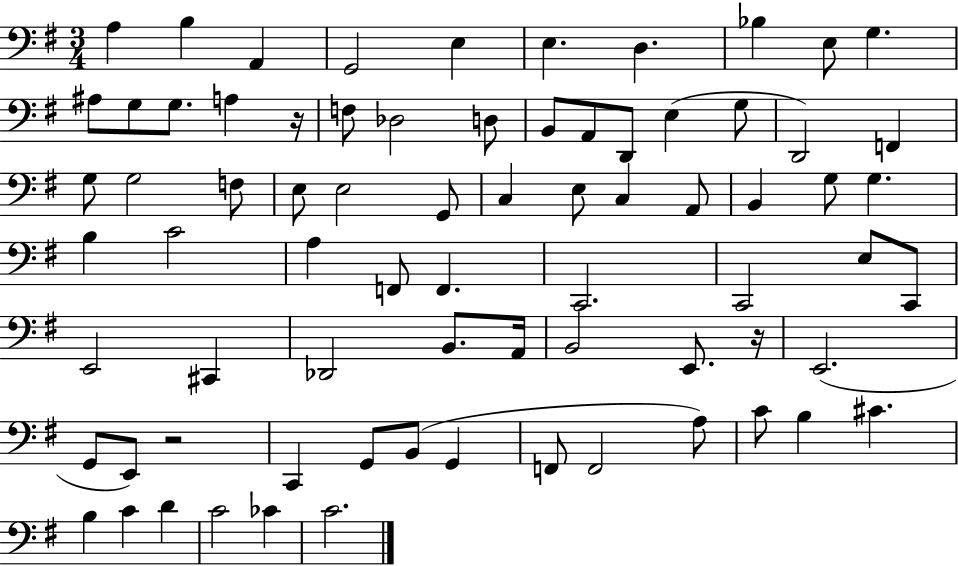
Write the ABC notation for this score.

X:1
T:
M:3/4
L:1/8
K:G clef=bass
A,2 B,2 A,,2 | G,,4 E,2 | E,3 D,3 | _B,2 E, G,3 |
^A, G, G,3/2 =A,2 z/2 | =F, _D,4 =D, | B,, A,, D,, (E,2 G, | D,,4) =F,,2 |
G, G,4 =F, | E, E,4 G,, | C,2 E, C,2 A,, | B,,2 G, G,3 |
B,2 C4 | A,2 =F,, =F,,3 | C,,6 | C,,4 E, C,, |
E,,4 ^C,,2 | _D,,4 B,,3/2 A,,/2 | B,,4 E,,3/2 z/2 | (E,,6 |
G,, E,,) z4 | C,,2 G,, (B,, G,,2 | =F,, =F,,4 A,) | C B,2 ^C3 |
B,2 C2 D2 | C4 _C2 | C6 |]